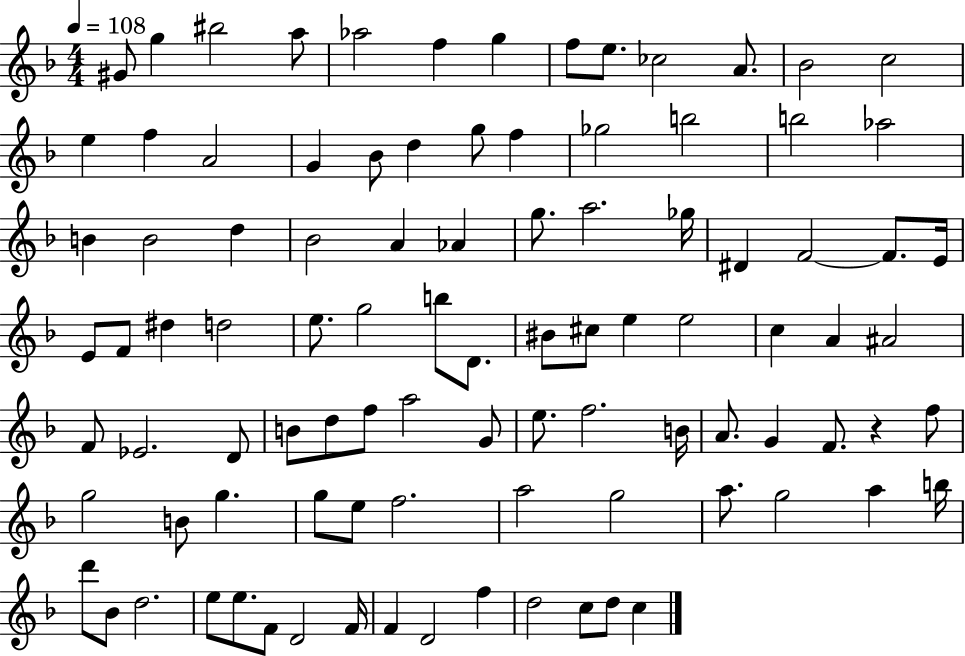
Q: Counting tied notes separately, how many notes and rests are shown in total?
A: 96